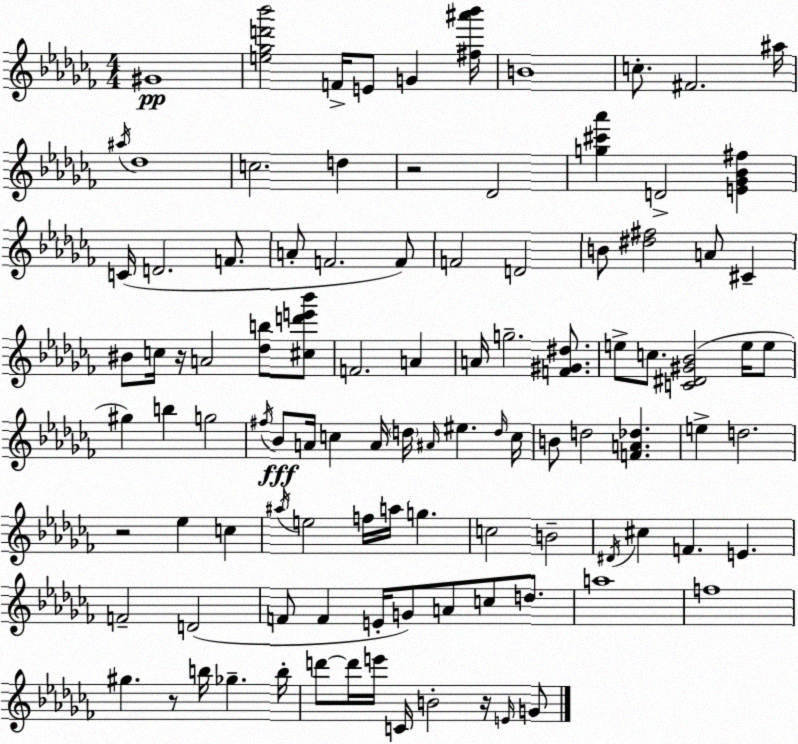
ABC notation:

X:1
T:
M:4/4
L:1/8
K:Abm
!pp!^G8 | [=eg=d'b']4 !accent!=F/2 =E =G2 [^f^a'b']/2 | =B8 | .=c3/2 ^F6 ^a/2 |
{/^a/2} d8 | =c6 =d2 | z4 D4 | [=g^c'a']2 !accent!=D4 [=E_GB^f]2 |
(=C/2 =D6 =F3/2 | .=A =F6 =F) | =F4 =D4 | =B [^d^f]4 =A !tenuto!^C2 |
^B =c/2 z/2 =A4 [d=b] [^c=d'=e'_b'] | =F6 =A2 | =A/2 !tenuto!=g6 [=F^G^d]3/2 | !accent!=e =c3/2 ([=C^D^GB]4 =e/2 =e |
^g2) =b2 =g4 | {/^f/2} !fff!B =A/2 =c2 =A/2 =d/2 {^A/2} ^e3 {=d/2} =c/2 | =B =d4 [=F=A_d]3 | !accent!=e2 =d6 |
z4 e2 =c2 | {/^a/2} =e4 =f/2 =a/2 =g3 | =c4 !tenuto!=B4 | {/^D/2} ^c2 =F3 =E3 |
!tenuto!=F4 (=D4 | =F =F2 .=E/2 =G) =A =c =d3/2 | =a8 | =f8 |
^g3 z =b/2 !tenuto!_g3 .=b/2 | =d'- =d'/2 =e'/2 =C/2 .=B4 z/2 {=E/2} =G |]